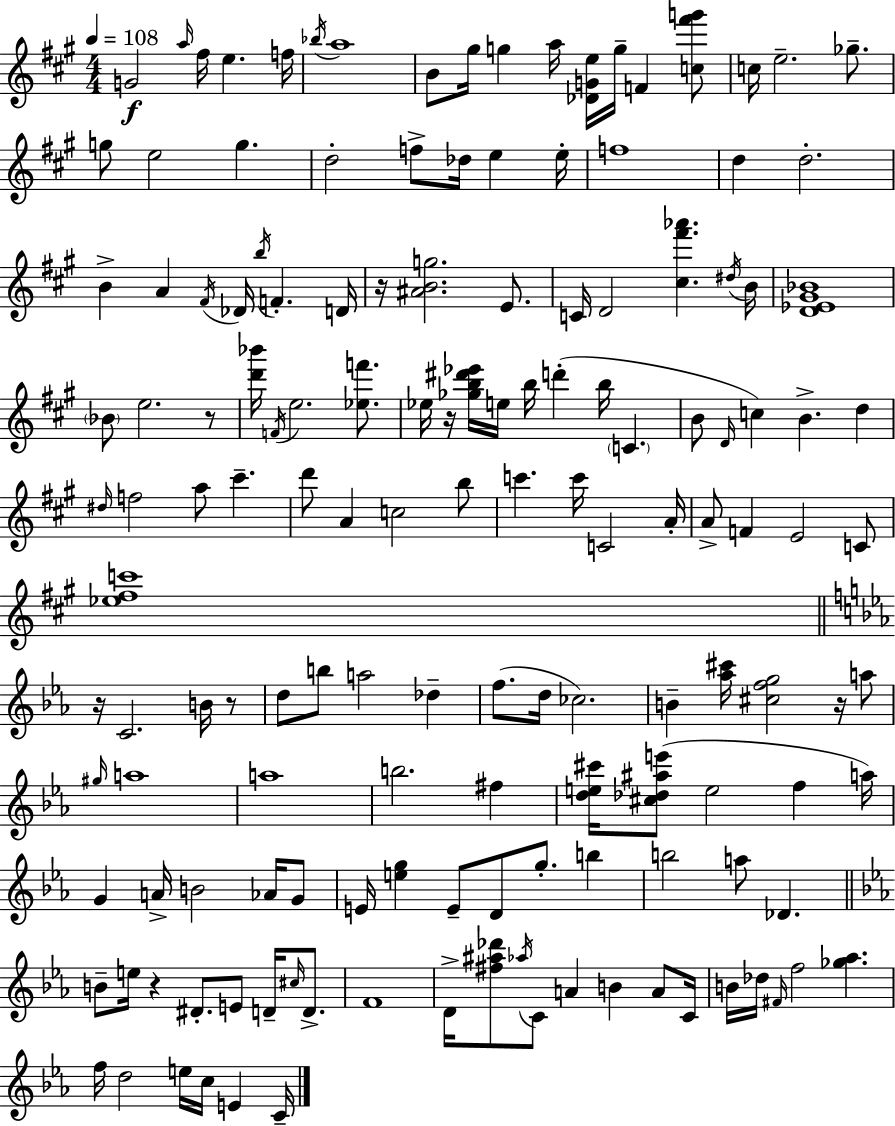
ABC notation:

X:1
T:
M:4/4
L:1/8
Q:1/4=108
K:A
!f!=G4 {a/2} f/2 e3 =f/2 | {/_b/2} a8 | B g/2 =g2 a/2 [_D=Ge]/2 !tenuto!=g/2 =F2 [=c^f'=g'] | =c/2 !tenuto!e6 !tenuto!_g3/2 |
=g e4 =g3 | .d4 !accent!=f _d/2 e2 .e/2 | =f8 | d2 .d6 |
!accent!B2 A2 {/F/2} _D/2 {/b/2} .=F3 =D/2 | z/2 [^AB=g]6 E3/2 | =C/2 D4 [^cf'_a']3 {/^d/2} B/2 | [D_EG_B]8 |
_B e6 z | [d'_b']/2 {/=F/2} e6 [_e=f']3/2 | _e/2 z/2 [_gb^d'_e']/2 =e/2 b/2 (.=d'2 b/2 =C3 | B {D/2} =c2) !accent!B3 d2 |
{^d/2} =f4 a !tenuto!c'3 | d' A2 =c4 b | =c'3 =c'/2 =C4 .A/2 | !accent!A =F2 E4 =C |
[_ef=c']8 ||
K:Cm
z/2 C6 =B/2 z | d =b =a4 !tenuto!_d2 | (f3/2 d/2 _c6) | !tenuto!=B2 [a^c']/2 [^cfg]4 z/2 =a |
{^g/2} =a8 | =a8 | =b6 ^f2 | [d=e^c']/2 ([^c_d^a=e'] =e4 f2 =a/2) |
G2 !accent!=A/2 =B4 _A/2 G | =E/2 [=eg]2 !tenuto!=E D .g3/2 =b2 | =b4 =a _D3 ||
K:Cm
!tenuto!=B =e/2 z2 .^D3/2 =E !tenuto!=D/2 {^c/2} !accent!=D3/2 | F8 | !accent!D/2 [^f^a_d'] {/_a/2} C =A2 =B2 =A C/2 | =B/2 _d/2 {^F/2} =f4 [_ga]3 |
f/2 d4 =e/2 c/2 =E2 !tenuto!C/2 |]